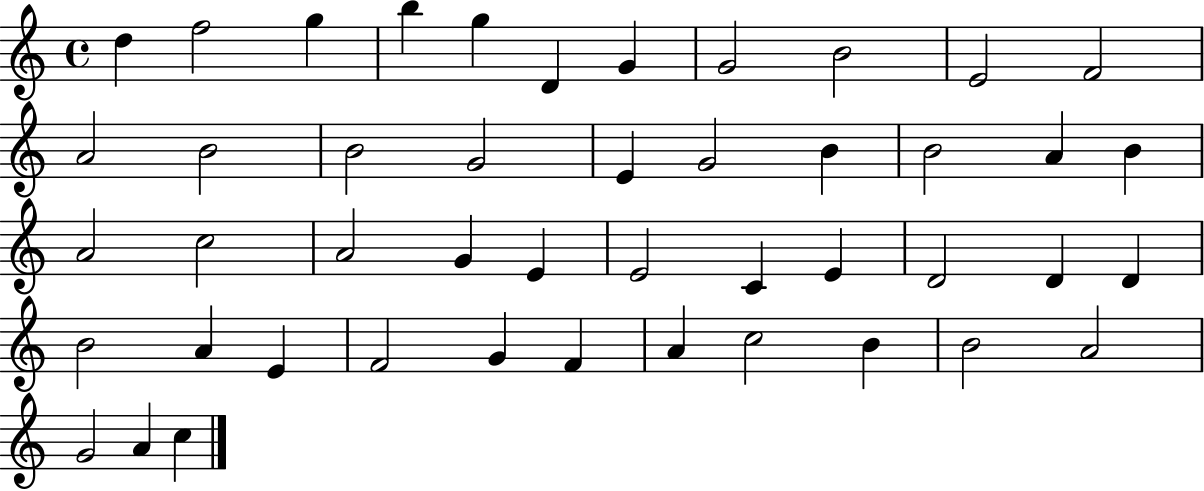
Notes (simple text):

D5/q F5/h G5/q B5/q G5/q D4/q G4/q G4/h B4/h E4/h F4/h A4/h B4/h B4/h G4/h E4/q G4/h B4/q B4/h A4/q B4/q A4/h C5/h A4/h G4/q E4/q E4/h C4/q E4/q D4/h D4/q D4/q B4/h A4/q E4/q F4/h G4/q F4/q A4/q C5/h B4/q B4/h A4/h G4/h A4/q C5/q